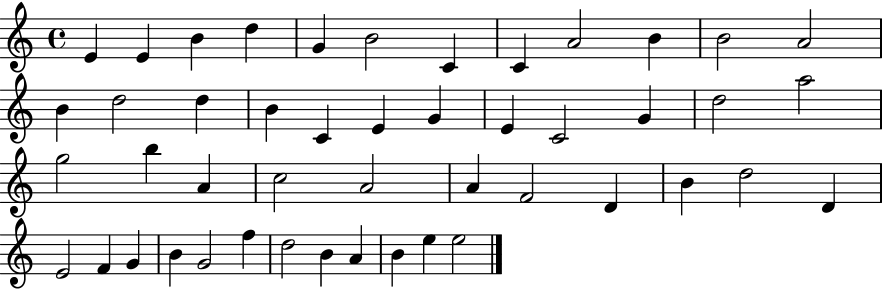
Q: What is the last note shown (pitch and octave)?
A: E5